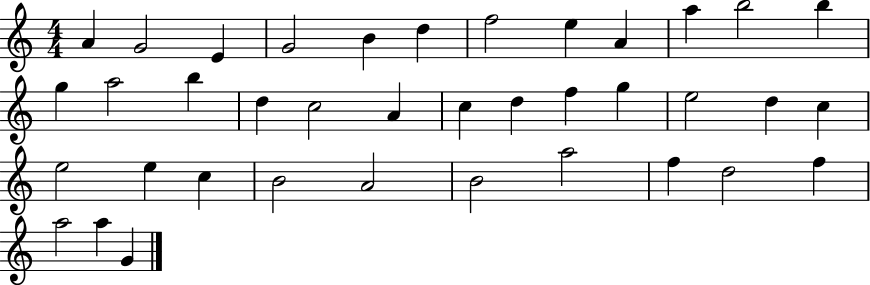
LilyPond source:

{
  \clef treble
  \numericTimeSignature
  \time 4/4
  \key c \major
  a'4 g'2 e'4 | g'2 b'4 d''4 | f''2 e''4 a'4 | a''4 b''2 b''4 | \break g''4 a''2 b''4 | d''4 c''2 a'4 | c''4 d''4 f''4 g''4 | e''2 d''4 c''4 | \break e''2 e''4 c''4 | b'2 a'2 | b'2 a''2 | f''4 d''2 f''4 | \break a''2 a''4 g'4 | \bar "|."
}